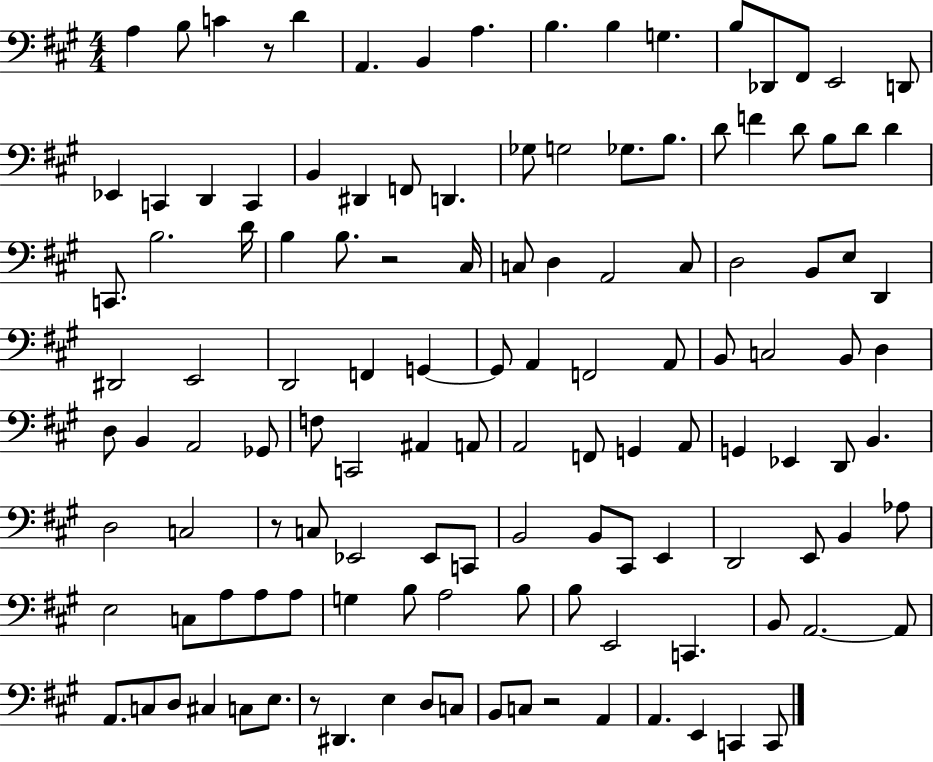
X:1
T:
M:4/4
L:1/8
K:A clef=bass
A,2 B, =C2 z D2 | A,,3 B,,2 A,3 | B,3 B,2 =G,3 | B, _D,, F,, E,,4 =D,, |
_E,,2 =C,,2 D,,2 =C,,2 | B,,2 ^D,,2 =F,, =D,,3 | _G, =G,4 _G,3/2 B,3/2 | D =F2 D B, D D2 |
=C,,3/2 B,6 D/2 | B,2 B,3/2 z4 C,/2 | =C, D,2 A,,4 =C, | D,4 B,, E, D,,2 |
^D,,4 E,,4 | D,,4 =F,,2 =G,,2- | =G,, A,,2 =F,,4 A,, | B,, =C,4 B,, D,2 |
D, B,,2 A,,4 _G,, | =F, =C,,4 ^A,,2 =A,, | A,,4 =F,, =G,,2 A,, | =G,,2 _E,,2 D,, B,,3 |
D,4 =C,4 | z =C, _E,,4 _E,, =C,, | B,,4 B,, C,, E,,2 | D,,4 E,, B,,2 _A, |
E,4 =C, A, A, A, | =G,2 B, A,4 B, | B, E,,4 =C,,3 | B,, A,,6- A,, |
A,,3/2 =C, D, ^C,2 =C, E,3/2 | z ^D,,3 E,2 =D, =C, | B,, =C, z4 A,,2 | A,,3 E,,2 =C,,2 =C,, |]